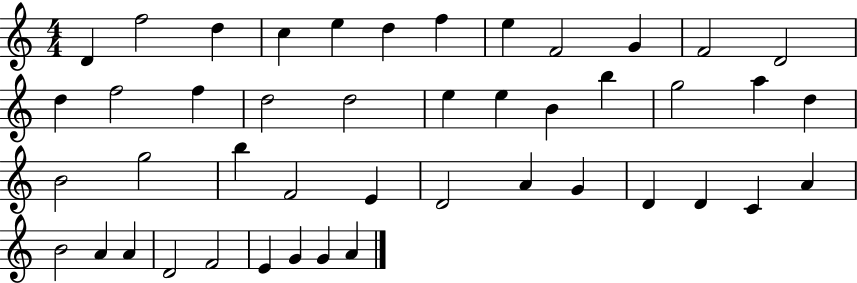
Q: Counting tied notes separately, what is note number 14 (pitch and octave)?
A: F5